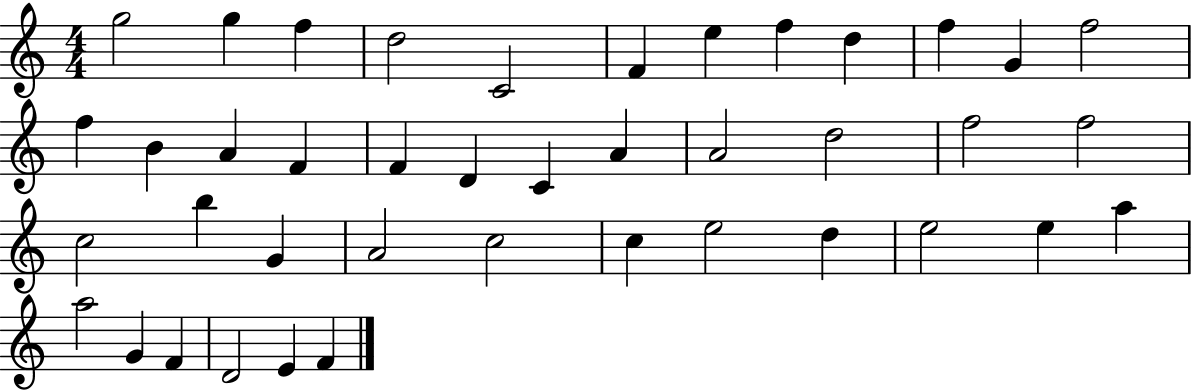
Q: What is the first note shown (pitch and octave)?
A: G5